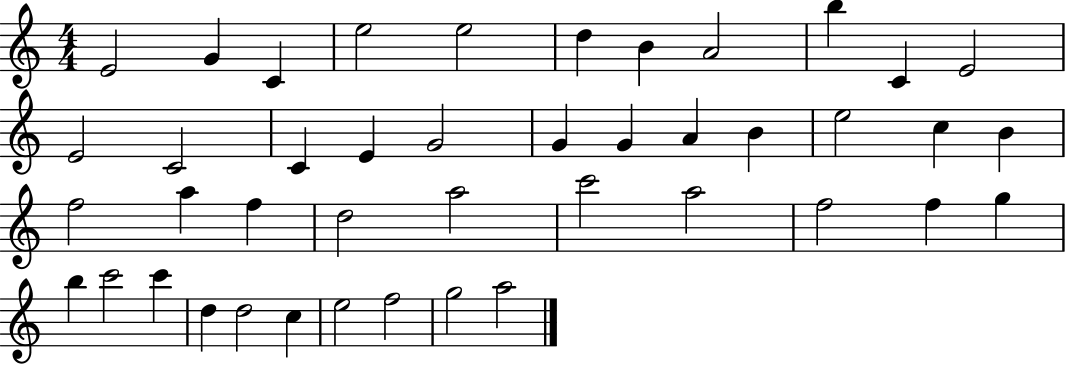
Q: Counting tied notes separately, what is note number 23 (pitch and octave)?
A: B4